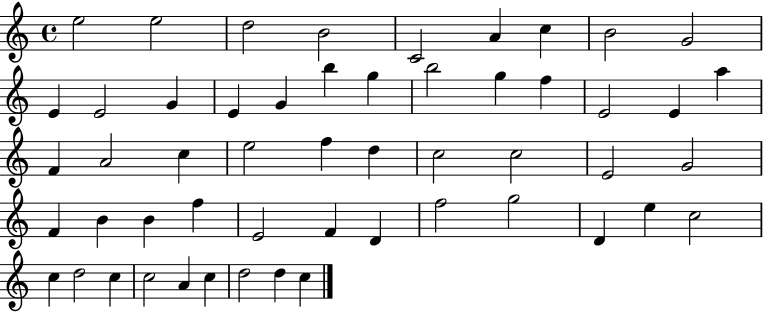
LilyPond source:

{
  \clef treble
  \time 4/4
  \defaultTimeSignature
  \key c \major
  e''2 e''2 | d''2 b'2 | c'2 a'4 c''4 | b'2 g'2 | \break e'4 e'2 g'4 | e'4 g'4 b''4 g''4 | b''2 g''4 f''4 | e'2 e'4 a''4 | \break f'4 a'2 c''4 | e''2 f''4 d''4 | c''2 c''2 | e'2 g'2 | \break f'4 b'4 b'4 f''4 | e'2 f'4 d'4 | f''2 g''2 | d'4 e''4 c''2 | \break c''4 d''2 c''4 | c''2 a'4 c''4 | d''2 d''4 c''4 | \bar "|."
}